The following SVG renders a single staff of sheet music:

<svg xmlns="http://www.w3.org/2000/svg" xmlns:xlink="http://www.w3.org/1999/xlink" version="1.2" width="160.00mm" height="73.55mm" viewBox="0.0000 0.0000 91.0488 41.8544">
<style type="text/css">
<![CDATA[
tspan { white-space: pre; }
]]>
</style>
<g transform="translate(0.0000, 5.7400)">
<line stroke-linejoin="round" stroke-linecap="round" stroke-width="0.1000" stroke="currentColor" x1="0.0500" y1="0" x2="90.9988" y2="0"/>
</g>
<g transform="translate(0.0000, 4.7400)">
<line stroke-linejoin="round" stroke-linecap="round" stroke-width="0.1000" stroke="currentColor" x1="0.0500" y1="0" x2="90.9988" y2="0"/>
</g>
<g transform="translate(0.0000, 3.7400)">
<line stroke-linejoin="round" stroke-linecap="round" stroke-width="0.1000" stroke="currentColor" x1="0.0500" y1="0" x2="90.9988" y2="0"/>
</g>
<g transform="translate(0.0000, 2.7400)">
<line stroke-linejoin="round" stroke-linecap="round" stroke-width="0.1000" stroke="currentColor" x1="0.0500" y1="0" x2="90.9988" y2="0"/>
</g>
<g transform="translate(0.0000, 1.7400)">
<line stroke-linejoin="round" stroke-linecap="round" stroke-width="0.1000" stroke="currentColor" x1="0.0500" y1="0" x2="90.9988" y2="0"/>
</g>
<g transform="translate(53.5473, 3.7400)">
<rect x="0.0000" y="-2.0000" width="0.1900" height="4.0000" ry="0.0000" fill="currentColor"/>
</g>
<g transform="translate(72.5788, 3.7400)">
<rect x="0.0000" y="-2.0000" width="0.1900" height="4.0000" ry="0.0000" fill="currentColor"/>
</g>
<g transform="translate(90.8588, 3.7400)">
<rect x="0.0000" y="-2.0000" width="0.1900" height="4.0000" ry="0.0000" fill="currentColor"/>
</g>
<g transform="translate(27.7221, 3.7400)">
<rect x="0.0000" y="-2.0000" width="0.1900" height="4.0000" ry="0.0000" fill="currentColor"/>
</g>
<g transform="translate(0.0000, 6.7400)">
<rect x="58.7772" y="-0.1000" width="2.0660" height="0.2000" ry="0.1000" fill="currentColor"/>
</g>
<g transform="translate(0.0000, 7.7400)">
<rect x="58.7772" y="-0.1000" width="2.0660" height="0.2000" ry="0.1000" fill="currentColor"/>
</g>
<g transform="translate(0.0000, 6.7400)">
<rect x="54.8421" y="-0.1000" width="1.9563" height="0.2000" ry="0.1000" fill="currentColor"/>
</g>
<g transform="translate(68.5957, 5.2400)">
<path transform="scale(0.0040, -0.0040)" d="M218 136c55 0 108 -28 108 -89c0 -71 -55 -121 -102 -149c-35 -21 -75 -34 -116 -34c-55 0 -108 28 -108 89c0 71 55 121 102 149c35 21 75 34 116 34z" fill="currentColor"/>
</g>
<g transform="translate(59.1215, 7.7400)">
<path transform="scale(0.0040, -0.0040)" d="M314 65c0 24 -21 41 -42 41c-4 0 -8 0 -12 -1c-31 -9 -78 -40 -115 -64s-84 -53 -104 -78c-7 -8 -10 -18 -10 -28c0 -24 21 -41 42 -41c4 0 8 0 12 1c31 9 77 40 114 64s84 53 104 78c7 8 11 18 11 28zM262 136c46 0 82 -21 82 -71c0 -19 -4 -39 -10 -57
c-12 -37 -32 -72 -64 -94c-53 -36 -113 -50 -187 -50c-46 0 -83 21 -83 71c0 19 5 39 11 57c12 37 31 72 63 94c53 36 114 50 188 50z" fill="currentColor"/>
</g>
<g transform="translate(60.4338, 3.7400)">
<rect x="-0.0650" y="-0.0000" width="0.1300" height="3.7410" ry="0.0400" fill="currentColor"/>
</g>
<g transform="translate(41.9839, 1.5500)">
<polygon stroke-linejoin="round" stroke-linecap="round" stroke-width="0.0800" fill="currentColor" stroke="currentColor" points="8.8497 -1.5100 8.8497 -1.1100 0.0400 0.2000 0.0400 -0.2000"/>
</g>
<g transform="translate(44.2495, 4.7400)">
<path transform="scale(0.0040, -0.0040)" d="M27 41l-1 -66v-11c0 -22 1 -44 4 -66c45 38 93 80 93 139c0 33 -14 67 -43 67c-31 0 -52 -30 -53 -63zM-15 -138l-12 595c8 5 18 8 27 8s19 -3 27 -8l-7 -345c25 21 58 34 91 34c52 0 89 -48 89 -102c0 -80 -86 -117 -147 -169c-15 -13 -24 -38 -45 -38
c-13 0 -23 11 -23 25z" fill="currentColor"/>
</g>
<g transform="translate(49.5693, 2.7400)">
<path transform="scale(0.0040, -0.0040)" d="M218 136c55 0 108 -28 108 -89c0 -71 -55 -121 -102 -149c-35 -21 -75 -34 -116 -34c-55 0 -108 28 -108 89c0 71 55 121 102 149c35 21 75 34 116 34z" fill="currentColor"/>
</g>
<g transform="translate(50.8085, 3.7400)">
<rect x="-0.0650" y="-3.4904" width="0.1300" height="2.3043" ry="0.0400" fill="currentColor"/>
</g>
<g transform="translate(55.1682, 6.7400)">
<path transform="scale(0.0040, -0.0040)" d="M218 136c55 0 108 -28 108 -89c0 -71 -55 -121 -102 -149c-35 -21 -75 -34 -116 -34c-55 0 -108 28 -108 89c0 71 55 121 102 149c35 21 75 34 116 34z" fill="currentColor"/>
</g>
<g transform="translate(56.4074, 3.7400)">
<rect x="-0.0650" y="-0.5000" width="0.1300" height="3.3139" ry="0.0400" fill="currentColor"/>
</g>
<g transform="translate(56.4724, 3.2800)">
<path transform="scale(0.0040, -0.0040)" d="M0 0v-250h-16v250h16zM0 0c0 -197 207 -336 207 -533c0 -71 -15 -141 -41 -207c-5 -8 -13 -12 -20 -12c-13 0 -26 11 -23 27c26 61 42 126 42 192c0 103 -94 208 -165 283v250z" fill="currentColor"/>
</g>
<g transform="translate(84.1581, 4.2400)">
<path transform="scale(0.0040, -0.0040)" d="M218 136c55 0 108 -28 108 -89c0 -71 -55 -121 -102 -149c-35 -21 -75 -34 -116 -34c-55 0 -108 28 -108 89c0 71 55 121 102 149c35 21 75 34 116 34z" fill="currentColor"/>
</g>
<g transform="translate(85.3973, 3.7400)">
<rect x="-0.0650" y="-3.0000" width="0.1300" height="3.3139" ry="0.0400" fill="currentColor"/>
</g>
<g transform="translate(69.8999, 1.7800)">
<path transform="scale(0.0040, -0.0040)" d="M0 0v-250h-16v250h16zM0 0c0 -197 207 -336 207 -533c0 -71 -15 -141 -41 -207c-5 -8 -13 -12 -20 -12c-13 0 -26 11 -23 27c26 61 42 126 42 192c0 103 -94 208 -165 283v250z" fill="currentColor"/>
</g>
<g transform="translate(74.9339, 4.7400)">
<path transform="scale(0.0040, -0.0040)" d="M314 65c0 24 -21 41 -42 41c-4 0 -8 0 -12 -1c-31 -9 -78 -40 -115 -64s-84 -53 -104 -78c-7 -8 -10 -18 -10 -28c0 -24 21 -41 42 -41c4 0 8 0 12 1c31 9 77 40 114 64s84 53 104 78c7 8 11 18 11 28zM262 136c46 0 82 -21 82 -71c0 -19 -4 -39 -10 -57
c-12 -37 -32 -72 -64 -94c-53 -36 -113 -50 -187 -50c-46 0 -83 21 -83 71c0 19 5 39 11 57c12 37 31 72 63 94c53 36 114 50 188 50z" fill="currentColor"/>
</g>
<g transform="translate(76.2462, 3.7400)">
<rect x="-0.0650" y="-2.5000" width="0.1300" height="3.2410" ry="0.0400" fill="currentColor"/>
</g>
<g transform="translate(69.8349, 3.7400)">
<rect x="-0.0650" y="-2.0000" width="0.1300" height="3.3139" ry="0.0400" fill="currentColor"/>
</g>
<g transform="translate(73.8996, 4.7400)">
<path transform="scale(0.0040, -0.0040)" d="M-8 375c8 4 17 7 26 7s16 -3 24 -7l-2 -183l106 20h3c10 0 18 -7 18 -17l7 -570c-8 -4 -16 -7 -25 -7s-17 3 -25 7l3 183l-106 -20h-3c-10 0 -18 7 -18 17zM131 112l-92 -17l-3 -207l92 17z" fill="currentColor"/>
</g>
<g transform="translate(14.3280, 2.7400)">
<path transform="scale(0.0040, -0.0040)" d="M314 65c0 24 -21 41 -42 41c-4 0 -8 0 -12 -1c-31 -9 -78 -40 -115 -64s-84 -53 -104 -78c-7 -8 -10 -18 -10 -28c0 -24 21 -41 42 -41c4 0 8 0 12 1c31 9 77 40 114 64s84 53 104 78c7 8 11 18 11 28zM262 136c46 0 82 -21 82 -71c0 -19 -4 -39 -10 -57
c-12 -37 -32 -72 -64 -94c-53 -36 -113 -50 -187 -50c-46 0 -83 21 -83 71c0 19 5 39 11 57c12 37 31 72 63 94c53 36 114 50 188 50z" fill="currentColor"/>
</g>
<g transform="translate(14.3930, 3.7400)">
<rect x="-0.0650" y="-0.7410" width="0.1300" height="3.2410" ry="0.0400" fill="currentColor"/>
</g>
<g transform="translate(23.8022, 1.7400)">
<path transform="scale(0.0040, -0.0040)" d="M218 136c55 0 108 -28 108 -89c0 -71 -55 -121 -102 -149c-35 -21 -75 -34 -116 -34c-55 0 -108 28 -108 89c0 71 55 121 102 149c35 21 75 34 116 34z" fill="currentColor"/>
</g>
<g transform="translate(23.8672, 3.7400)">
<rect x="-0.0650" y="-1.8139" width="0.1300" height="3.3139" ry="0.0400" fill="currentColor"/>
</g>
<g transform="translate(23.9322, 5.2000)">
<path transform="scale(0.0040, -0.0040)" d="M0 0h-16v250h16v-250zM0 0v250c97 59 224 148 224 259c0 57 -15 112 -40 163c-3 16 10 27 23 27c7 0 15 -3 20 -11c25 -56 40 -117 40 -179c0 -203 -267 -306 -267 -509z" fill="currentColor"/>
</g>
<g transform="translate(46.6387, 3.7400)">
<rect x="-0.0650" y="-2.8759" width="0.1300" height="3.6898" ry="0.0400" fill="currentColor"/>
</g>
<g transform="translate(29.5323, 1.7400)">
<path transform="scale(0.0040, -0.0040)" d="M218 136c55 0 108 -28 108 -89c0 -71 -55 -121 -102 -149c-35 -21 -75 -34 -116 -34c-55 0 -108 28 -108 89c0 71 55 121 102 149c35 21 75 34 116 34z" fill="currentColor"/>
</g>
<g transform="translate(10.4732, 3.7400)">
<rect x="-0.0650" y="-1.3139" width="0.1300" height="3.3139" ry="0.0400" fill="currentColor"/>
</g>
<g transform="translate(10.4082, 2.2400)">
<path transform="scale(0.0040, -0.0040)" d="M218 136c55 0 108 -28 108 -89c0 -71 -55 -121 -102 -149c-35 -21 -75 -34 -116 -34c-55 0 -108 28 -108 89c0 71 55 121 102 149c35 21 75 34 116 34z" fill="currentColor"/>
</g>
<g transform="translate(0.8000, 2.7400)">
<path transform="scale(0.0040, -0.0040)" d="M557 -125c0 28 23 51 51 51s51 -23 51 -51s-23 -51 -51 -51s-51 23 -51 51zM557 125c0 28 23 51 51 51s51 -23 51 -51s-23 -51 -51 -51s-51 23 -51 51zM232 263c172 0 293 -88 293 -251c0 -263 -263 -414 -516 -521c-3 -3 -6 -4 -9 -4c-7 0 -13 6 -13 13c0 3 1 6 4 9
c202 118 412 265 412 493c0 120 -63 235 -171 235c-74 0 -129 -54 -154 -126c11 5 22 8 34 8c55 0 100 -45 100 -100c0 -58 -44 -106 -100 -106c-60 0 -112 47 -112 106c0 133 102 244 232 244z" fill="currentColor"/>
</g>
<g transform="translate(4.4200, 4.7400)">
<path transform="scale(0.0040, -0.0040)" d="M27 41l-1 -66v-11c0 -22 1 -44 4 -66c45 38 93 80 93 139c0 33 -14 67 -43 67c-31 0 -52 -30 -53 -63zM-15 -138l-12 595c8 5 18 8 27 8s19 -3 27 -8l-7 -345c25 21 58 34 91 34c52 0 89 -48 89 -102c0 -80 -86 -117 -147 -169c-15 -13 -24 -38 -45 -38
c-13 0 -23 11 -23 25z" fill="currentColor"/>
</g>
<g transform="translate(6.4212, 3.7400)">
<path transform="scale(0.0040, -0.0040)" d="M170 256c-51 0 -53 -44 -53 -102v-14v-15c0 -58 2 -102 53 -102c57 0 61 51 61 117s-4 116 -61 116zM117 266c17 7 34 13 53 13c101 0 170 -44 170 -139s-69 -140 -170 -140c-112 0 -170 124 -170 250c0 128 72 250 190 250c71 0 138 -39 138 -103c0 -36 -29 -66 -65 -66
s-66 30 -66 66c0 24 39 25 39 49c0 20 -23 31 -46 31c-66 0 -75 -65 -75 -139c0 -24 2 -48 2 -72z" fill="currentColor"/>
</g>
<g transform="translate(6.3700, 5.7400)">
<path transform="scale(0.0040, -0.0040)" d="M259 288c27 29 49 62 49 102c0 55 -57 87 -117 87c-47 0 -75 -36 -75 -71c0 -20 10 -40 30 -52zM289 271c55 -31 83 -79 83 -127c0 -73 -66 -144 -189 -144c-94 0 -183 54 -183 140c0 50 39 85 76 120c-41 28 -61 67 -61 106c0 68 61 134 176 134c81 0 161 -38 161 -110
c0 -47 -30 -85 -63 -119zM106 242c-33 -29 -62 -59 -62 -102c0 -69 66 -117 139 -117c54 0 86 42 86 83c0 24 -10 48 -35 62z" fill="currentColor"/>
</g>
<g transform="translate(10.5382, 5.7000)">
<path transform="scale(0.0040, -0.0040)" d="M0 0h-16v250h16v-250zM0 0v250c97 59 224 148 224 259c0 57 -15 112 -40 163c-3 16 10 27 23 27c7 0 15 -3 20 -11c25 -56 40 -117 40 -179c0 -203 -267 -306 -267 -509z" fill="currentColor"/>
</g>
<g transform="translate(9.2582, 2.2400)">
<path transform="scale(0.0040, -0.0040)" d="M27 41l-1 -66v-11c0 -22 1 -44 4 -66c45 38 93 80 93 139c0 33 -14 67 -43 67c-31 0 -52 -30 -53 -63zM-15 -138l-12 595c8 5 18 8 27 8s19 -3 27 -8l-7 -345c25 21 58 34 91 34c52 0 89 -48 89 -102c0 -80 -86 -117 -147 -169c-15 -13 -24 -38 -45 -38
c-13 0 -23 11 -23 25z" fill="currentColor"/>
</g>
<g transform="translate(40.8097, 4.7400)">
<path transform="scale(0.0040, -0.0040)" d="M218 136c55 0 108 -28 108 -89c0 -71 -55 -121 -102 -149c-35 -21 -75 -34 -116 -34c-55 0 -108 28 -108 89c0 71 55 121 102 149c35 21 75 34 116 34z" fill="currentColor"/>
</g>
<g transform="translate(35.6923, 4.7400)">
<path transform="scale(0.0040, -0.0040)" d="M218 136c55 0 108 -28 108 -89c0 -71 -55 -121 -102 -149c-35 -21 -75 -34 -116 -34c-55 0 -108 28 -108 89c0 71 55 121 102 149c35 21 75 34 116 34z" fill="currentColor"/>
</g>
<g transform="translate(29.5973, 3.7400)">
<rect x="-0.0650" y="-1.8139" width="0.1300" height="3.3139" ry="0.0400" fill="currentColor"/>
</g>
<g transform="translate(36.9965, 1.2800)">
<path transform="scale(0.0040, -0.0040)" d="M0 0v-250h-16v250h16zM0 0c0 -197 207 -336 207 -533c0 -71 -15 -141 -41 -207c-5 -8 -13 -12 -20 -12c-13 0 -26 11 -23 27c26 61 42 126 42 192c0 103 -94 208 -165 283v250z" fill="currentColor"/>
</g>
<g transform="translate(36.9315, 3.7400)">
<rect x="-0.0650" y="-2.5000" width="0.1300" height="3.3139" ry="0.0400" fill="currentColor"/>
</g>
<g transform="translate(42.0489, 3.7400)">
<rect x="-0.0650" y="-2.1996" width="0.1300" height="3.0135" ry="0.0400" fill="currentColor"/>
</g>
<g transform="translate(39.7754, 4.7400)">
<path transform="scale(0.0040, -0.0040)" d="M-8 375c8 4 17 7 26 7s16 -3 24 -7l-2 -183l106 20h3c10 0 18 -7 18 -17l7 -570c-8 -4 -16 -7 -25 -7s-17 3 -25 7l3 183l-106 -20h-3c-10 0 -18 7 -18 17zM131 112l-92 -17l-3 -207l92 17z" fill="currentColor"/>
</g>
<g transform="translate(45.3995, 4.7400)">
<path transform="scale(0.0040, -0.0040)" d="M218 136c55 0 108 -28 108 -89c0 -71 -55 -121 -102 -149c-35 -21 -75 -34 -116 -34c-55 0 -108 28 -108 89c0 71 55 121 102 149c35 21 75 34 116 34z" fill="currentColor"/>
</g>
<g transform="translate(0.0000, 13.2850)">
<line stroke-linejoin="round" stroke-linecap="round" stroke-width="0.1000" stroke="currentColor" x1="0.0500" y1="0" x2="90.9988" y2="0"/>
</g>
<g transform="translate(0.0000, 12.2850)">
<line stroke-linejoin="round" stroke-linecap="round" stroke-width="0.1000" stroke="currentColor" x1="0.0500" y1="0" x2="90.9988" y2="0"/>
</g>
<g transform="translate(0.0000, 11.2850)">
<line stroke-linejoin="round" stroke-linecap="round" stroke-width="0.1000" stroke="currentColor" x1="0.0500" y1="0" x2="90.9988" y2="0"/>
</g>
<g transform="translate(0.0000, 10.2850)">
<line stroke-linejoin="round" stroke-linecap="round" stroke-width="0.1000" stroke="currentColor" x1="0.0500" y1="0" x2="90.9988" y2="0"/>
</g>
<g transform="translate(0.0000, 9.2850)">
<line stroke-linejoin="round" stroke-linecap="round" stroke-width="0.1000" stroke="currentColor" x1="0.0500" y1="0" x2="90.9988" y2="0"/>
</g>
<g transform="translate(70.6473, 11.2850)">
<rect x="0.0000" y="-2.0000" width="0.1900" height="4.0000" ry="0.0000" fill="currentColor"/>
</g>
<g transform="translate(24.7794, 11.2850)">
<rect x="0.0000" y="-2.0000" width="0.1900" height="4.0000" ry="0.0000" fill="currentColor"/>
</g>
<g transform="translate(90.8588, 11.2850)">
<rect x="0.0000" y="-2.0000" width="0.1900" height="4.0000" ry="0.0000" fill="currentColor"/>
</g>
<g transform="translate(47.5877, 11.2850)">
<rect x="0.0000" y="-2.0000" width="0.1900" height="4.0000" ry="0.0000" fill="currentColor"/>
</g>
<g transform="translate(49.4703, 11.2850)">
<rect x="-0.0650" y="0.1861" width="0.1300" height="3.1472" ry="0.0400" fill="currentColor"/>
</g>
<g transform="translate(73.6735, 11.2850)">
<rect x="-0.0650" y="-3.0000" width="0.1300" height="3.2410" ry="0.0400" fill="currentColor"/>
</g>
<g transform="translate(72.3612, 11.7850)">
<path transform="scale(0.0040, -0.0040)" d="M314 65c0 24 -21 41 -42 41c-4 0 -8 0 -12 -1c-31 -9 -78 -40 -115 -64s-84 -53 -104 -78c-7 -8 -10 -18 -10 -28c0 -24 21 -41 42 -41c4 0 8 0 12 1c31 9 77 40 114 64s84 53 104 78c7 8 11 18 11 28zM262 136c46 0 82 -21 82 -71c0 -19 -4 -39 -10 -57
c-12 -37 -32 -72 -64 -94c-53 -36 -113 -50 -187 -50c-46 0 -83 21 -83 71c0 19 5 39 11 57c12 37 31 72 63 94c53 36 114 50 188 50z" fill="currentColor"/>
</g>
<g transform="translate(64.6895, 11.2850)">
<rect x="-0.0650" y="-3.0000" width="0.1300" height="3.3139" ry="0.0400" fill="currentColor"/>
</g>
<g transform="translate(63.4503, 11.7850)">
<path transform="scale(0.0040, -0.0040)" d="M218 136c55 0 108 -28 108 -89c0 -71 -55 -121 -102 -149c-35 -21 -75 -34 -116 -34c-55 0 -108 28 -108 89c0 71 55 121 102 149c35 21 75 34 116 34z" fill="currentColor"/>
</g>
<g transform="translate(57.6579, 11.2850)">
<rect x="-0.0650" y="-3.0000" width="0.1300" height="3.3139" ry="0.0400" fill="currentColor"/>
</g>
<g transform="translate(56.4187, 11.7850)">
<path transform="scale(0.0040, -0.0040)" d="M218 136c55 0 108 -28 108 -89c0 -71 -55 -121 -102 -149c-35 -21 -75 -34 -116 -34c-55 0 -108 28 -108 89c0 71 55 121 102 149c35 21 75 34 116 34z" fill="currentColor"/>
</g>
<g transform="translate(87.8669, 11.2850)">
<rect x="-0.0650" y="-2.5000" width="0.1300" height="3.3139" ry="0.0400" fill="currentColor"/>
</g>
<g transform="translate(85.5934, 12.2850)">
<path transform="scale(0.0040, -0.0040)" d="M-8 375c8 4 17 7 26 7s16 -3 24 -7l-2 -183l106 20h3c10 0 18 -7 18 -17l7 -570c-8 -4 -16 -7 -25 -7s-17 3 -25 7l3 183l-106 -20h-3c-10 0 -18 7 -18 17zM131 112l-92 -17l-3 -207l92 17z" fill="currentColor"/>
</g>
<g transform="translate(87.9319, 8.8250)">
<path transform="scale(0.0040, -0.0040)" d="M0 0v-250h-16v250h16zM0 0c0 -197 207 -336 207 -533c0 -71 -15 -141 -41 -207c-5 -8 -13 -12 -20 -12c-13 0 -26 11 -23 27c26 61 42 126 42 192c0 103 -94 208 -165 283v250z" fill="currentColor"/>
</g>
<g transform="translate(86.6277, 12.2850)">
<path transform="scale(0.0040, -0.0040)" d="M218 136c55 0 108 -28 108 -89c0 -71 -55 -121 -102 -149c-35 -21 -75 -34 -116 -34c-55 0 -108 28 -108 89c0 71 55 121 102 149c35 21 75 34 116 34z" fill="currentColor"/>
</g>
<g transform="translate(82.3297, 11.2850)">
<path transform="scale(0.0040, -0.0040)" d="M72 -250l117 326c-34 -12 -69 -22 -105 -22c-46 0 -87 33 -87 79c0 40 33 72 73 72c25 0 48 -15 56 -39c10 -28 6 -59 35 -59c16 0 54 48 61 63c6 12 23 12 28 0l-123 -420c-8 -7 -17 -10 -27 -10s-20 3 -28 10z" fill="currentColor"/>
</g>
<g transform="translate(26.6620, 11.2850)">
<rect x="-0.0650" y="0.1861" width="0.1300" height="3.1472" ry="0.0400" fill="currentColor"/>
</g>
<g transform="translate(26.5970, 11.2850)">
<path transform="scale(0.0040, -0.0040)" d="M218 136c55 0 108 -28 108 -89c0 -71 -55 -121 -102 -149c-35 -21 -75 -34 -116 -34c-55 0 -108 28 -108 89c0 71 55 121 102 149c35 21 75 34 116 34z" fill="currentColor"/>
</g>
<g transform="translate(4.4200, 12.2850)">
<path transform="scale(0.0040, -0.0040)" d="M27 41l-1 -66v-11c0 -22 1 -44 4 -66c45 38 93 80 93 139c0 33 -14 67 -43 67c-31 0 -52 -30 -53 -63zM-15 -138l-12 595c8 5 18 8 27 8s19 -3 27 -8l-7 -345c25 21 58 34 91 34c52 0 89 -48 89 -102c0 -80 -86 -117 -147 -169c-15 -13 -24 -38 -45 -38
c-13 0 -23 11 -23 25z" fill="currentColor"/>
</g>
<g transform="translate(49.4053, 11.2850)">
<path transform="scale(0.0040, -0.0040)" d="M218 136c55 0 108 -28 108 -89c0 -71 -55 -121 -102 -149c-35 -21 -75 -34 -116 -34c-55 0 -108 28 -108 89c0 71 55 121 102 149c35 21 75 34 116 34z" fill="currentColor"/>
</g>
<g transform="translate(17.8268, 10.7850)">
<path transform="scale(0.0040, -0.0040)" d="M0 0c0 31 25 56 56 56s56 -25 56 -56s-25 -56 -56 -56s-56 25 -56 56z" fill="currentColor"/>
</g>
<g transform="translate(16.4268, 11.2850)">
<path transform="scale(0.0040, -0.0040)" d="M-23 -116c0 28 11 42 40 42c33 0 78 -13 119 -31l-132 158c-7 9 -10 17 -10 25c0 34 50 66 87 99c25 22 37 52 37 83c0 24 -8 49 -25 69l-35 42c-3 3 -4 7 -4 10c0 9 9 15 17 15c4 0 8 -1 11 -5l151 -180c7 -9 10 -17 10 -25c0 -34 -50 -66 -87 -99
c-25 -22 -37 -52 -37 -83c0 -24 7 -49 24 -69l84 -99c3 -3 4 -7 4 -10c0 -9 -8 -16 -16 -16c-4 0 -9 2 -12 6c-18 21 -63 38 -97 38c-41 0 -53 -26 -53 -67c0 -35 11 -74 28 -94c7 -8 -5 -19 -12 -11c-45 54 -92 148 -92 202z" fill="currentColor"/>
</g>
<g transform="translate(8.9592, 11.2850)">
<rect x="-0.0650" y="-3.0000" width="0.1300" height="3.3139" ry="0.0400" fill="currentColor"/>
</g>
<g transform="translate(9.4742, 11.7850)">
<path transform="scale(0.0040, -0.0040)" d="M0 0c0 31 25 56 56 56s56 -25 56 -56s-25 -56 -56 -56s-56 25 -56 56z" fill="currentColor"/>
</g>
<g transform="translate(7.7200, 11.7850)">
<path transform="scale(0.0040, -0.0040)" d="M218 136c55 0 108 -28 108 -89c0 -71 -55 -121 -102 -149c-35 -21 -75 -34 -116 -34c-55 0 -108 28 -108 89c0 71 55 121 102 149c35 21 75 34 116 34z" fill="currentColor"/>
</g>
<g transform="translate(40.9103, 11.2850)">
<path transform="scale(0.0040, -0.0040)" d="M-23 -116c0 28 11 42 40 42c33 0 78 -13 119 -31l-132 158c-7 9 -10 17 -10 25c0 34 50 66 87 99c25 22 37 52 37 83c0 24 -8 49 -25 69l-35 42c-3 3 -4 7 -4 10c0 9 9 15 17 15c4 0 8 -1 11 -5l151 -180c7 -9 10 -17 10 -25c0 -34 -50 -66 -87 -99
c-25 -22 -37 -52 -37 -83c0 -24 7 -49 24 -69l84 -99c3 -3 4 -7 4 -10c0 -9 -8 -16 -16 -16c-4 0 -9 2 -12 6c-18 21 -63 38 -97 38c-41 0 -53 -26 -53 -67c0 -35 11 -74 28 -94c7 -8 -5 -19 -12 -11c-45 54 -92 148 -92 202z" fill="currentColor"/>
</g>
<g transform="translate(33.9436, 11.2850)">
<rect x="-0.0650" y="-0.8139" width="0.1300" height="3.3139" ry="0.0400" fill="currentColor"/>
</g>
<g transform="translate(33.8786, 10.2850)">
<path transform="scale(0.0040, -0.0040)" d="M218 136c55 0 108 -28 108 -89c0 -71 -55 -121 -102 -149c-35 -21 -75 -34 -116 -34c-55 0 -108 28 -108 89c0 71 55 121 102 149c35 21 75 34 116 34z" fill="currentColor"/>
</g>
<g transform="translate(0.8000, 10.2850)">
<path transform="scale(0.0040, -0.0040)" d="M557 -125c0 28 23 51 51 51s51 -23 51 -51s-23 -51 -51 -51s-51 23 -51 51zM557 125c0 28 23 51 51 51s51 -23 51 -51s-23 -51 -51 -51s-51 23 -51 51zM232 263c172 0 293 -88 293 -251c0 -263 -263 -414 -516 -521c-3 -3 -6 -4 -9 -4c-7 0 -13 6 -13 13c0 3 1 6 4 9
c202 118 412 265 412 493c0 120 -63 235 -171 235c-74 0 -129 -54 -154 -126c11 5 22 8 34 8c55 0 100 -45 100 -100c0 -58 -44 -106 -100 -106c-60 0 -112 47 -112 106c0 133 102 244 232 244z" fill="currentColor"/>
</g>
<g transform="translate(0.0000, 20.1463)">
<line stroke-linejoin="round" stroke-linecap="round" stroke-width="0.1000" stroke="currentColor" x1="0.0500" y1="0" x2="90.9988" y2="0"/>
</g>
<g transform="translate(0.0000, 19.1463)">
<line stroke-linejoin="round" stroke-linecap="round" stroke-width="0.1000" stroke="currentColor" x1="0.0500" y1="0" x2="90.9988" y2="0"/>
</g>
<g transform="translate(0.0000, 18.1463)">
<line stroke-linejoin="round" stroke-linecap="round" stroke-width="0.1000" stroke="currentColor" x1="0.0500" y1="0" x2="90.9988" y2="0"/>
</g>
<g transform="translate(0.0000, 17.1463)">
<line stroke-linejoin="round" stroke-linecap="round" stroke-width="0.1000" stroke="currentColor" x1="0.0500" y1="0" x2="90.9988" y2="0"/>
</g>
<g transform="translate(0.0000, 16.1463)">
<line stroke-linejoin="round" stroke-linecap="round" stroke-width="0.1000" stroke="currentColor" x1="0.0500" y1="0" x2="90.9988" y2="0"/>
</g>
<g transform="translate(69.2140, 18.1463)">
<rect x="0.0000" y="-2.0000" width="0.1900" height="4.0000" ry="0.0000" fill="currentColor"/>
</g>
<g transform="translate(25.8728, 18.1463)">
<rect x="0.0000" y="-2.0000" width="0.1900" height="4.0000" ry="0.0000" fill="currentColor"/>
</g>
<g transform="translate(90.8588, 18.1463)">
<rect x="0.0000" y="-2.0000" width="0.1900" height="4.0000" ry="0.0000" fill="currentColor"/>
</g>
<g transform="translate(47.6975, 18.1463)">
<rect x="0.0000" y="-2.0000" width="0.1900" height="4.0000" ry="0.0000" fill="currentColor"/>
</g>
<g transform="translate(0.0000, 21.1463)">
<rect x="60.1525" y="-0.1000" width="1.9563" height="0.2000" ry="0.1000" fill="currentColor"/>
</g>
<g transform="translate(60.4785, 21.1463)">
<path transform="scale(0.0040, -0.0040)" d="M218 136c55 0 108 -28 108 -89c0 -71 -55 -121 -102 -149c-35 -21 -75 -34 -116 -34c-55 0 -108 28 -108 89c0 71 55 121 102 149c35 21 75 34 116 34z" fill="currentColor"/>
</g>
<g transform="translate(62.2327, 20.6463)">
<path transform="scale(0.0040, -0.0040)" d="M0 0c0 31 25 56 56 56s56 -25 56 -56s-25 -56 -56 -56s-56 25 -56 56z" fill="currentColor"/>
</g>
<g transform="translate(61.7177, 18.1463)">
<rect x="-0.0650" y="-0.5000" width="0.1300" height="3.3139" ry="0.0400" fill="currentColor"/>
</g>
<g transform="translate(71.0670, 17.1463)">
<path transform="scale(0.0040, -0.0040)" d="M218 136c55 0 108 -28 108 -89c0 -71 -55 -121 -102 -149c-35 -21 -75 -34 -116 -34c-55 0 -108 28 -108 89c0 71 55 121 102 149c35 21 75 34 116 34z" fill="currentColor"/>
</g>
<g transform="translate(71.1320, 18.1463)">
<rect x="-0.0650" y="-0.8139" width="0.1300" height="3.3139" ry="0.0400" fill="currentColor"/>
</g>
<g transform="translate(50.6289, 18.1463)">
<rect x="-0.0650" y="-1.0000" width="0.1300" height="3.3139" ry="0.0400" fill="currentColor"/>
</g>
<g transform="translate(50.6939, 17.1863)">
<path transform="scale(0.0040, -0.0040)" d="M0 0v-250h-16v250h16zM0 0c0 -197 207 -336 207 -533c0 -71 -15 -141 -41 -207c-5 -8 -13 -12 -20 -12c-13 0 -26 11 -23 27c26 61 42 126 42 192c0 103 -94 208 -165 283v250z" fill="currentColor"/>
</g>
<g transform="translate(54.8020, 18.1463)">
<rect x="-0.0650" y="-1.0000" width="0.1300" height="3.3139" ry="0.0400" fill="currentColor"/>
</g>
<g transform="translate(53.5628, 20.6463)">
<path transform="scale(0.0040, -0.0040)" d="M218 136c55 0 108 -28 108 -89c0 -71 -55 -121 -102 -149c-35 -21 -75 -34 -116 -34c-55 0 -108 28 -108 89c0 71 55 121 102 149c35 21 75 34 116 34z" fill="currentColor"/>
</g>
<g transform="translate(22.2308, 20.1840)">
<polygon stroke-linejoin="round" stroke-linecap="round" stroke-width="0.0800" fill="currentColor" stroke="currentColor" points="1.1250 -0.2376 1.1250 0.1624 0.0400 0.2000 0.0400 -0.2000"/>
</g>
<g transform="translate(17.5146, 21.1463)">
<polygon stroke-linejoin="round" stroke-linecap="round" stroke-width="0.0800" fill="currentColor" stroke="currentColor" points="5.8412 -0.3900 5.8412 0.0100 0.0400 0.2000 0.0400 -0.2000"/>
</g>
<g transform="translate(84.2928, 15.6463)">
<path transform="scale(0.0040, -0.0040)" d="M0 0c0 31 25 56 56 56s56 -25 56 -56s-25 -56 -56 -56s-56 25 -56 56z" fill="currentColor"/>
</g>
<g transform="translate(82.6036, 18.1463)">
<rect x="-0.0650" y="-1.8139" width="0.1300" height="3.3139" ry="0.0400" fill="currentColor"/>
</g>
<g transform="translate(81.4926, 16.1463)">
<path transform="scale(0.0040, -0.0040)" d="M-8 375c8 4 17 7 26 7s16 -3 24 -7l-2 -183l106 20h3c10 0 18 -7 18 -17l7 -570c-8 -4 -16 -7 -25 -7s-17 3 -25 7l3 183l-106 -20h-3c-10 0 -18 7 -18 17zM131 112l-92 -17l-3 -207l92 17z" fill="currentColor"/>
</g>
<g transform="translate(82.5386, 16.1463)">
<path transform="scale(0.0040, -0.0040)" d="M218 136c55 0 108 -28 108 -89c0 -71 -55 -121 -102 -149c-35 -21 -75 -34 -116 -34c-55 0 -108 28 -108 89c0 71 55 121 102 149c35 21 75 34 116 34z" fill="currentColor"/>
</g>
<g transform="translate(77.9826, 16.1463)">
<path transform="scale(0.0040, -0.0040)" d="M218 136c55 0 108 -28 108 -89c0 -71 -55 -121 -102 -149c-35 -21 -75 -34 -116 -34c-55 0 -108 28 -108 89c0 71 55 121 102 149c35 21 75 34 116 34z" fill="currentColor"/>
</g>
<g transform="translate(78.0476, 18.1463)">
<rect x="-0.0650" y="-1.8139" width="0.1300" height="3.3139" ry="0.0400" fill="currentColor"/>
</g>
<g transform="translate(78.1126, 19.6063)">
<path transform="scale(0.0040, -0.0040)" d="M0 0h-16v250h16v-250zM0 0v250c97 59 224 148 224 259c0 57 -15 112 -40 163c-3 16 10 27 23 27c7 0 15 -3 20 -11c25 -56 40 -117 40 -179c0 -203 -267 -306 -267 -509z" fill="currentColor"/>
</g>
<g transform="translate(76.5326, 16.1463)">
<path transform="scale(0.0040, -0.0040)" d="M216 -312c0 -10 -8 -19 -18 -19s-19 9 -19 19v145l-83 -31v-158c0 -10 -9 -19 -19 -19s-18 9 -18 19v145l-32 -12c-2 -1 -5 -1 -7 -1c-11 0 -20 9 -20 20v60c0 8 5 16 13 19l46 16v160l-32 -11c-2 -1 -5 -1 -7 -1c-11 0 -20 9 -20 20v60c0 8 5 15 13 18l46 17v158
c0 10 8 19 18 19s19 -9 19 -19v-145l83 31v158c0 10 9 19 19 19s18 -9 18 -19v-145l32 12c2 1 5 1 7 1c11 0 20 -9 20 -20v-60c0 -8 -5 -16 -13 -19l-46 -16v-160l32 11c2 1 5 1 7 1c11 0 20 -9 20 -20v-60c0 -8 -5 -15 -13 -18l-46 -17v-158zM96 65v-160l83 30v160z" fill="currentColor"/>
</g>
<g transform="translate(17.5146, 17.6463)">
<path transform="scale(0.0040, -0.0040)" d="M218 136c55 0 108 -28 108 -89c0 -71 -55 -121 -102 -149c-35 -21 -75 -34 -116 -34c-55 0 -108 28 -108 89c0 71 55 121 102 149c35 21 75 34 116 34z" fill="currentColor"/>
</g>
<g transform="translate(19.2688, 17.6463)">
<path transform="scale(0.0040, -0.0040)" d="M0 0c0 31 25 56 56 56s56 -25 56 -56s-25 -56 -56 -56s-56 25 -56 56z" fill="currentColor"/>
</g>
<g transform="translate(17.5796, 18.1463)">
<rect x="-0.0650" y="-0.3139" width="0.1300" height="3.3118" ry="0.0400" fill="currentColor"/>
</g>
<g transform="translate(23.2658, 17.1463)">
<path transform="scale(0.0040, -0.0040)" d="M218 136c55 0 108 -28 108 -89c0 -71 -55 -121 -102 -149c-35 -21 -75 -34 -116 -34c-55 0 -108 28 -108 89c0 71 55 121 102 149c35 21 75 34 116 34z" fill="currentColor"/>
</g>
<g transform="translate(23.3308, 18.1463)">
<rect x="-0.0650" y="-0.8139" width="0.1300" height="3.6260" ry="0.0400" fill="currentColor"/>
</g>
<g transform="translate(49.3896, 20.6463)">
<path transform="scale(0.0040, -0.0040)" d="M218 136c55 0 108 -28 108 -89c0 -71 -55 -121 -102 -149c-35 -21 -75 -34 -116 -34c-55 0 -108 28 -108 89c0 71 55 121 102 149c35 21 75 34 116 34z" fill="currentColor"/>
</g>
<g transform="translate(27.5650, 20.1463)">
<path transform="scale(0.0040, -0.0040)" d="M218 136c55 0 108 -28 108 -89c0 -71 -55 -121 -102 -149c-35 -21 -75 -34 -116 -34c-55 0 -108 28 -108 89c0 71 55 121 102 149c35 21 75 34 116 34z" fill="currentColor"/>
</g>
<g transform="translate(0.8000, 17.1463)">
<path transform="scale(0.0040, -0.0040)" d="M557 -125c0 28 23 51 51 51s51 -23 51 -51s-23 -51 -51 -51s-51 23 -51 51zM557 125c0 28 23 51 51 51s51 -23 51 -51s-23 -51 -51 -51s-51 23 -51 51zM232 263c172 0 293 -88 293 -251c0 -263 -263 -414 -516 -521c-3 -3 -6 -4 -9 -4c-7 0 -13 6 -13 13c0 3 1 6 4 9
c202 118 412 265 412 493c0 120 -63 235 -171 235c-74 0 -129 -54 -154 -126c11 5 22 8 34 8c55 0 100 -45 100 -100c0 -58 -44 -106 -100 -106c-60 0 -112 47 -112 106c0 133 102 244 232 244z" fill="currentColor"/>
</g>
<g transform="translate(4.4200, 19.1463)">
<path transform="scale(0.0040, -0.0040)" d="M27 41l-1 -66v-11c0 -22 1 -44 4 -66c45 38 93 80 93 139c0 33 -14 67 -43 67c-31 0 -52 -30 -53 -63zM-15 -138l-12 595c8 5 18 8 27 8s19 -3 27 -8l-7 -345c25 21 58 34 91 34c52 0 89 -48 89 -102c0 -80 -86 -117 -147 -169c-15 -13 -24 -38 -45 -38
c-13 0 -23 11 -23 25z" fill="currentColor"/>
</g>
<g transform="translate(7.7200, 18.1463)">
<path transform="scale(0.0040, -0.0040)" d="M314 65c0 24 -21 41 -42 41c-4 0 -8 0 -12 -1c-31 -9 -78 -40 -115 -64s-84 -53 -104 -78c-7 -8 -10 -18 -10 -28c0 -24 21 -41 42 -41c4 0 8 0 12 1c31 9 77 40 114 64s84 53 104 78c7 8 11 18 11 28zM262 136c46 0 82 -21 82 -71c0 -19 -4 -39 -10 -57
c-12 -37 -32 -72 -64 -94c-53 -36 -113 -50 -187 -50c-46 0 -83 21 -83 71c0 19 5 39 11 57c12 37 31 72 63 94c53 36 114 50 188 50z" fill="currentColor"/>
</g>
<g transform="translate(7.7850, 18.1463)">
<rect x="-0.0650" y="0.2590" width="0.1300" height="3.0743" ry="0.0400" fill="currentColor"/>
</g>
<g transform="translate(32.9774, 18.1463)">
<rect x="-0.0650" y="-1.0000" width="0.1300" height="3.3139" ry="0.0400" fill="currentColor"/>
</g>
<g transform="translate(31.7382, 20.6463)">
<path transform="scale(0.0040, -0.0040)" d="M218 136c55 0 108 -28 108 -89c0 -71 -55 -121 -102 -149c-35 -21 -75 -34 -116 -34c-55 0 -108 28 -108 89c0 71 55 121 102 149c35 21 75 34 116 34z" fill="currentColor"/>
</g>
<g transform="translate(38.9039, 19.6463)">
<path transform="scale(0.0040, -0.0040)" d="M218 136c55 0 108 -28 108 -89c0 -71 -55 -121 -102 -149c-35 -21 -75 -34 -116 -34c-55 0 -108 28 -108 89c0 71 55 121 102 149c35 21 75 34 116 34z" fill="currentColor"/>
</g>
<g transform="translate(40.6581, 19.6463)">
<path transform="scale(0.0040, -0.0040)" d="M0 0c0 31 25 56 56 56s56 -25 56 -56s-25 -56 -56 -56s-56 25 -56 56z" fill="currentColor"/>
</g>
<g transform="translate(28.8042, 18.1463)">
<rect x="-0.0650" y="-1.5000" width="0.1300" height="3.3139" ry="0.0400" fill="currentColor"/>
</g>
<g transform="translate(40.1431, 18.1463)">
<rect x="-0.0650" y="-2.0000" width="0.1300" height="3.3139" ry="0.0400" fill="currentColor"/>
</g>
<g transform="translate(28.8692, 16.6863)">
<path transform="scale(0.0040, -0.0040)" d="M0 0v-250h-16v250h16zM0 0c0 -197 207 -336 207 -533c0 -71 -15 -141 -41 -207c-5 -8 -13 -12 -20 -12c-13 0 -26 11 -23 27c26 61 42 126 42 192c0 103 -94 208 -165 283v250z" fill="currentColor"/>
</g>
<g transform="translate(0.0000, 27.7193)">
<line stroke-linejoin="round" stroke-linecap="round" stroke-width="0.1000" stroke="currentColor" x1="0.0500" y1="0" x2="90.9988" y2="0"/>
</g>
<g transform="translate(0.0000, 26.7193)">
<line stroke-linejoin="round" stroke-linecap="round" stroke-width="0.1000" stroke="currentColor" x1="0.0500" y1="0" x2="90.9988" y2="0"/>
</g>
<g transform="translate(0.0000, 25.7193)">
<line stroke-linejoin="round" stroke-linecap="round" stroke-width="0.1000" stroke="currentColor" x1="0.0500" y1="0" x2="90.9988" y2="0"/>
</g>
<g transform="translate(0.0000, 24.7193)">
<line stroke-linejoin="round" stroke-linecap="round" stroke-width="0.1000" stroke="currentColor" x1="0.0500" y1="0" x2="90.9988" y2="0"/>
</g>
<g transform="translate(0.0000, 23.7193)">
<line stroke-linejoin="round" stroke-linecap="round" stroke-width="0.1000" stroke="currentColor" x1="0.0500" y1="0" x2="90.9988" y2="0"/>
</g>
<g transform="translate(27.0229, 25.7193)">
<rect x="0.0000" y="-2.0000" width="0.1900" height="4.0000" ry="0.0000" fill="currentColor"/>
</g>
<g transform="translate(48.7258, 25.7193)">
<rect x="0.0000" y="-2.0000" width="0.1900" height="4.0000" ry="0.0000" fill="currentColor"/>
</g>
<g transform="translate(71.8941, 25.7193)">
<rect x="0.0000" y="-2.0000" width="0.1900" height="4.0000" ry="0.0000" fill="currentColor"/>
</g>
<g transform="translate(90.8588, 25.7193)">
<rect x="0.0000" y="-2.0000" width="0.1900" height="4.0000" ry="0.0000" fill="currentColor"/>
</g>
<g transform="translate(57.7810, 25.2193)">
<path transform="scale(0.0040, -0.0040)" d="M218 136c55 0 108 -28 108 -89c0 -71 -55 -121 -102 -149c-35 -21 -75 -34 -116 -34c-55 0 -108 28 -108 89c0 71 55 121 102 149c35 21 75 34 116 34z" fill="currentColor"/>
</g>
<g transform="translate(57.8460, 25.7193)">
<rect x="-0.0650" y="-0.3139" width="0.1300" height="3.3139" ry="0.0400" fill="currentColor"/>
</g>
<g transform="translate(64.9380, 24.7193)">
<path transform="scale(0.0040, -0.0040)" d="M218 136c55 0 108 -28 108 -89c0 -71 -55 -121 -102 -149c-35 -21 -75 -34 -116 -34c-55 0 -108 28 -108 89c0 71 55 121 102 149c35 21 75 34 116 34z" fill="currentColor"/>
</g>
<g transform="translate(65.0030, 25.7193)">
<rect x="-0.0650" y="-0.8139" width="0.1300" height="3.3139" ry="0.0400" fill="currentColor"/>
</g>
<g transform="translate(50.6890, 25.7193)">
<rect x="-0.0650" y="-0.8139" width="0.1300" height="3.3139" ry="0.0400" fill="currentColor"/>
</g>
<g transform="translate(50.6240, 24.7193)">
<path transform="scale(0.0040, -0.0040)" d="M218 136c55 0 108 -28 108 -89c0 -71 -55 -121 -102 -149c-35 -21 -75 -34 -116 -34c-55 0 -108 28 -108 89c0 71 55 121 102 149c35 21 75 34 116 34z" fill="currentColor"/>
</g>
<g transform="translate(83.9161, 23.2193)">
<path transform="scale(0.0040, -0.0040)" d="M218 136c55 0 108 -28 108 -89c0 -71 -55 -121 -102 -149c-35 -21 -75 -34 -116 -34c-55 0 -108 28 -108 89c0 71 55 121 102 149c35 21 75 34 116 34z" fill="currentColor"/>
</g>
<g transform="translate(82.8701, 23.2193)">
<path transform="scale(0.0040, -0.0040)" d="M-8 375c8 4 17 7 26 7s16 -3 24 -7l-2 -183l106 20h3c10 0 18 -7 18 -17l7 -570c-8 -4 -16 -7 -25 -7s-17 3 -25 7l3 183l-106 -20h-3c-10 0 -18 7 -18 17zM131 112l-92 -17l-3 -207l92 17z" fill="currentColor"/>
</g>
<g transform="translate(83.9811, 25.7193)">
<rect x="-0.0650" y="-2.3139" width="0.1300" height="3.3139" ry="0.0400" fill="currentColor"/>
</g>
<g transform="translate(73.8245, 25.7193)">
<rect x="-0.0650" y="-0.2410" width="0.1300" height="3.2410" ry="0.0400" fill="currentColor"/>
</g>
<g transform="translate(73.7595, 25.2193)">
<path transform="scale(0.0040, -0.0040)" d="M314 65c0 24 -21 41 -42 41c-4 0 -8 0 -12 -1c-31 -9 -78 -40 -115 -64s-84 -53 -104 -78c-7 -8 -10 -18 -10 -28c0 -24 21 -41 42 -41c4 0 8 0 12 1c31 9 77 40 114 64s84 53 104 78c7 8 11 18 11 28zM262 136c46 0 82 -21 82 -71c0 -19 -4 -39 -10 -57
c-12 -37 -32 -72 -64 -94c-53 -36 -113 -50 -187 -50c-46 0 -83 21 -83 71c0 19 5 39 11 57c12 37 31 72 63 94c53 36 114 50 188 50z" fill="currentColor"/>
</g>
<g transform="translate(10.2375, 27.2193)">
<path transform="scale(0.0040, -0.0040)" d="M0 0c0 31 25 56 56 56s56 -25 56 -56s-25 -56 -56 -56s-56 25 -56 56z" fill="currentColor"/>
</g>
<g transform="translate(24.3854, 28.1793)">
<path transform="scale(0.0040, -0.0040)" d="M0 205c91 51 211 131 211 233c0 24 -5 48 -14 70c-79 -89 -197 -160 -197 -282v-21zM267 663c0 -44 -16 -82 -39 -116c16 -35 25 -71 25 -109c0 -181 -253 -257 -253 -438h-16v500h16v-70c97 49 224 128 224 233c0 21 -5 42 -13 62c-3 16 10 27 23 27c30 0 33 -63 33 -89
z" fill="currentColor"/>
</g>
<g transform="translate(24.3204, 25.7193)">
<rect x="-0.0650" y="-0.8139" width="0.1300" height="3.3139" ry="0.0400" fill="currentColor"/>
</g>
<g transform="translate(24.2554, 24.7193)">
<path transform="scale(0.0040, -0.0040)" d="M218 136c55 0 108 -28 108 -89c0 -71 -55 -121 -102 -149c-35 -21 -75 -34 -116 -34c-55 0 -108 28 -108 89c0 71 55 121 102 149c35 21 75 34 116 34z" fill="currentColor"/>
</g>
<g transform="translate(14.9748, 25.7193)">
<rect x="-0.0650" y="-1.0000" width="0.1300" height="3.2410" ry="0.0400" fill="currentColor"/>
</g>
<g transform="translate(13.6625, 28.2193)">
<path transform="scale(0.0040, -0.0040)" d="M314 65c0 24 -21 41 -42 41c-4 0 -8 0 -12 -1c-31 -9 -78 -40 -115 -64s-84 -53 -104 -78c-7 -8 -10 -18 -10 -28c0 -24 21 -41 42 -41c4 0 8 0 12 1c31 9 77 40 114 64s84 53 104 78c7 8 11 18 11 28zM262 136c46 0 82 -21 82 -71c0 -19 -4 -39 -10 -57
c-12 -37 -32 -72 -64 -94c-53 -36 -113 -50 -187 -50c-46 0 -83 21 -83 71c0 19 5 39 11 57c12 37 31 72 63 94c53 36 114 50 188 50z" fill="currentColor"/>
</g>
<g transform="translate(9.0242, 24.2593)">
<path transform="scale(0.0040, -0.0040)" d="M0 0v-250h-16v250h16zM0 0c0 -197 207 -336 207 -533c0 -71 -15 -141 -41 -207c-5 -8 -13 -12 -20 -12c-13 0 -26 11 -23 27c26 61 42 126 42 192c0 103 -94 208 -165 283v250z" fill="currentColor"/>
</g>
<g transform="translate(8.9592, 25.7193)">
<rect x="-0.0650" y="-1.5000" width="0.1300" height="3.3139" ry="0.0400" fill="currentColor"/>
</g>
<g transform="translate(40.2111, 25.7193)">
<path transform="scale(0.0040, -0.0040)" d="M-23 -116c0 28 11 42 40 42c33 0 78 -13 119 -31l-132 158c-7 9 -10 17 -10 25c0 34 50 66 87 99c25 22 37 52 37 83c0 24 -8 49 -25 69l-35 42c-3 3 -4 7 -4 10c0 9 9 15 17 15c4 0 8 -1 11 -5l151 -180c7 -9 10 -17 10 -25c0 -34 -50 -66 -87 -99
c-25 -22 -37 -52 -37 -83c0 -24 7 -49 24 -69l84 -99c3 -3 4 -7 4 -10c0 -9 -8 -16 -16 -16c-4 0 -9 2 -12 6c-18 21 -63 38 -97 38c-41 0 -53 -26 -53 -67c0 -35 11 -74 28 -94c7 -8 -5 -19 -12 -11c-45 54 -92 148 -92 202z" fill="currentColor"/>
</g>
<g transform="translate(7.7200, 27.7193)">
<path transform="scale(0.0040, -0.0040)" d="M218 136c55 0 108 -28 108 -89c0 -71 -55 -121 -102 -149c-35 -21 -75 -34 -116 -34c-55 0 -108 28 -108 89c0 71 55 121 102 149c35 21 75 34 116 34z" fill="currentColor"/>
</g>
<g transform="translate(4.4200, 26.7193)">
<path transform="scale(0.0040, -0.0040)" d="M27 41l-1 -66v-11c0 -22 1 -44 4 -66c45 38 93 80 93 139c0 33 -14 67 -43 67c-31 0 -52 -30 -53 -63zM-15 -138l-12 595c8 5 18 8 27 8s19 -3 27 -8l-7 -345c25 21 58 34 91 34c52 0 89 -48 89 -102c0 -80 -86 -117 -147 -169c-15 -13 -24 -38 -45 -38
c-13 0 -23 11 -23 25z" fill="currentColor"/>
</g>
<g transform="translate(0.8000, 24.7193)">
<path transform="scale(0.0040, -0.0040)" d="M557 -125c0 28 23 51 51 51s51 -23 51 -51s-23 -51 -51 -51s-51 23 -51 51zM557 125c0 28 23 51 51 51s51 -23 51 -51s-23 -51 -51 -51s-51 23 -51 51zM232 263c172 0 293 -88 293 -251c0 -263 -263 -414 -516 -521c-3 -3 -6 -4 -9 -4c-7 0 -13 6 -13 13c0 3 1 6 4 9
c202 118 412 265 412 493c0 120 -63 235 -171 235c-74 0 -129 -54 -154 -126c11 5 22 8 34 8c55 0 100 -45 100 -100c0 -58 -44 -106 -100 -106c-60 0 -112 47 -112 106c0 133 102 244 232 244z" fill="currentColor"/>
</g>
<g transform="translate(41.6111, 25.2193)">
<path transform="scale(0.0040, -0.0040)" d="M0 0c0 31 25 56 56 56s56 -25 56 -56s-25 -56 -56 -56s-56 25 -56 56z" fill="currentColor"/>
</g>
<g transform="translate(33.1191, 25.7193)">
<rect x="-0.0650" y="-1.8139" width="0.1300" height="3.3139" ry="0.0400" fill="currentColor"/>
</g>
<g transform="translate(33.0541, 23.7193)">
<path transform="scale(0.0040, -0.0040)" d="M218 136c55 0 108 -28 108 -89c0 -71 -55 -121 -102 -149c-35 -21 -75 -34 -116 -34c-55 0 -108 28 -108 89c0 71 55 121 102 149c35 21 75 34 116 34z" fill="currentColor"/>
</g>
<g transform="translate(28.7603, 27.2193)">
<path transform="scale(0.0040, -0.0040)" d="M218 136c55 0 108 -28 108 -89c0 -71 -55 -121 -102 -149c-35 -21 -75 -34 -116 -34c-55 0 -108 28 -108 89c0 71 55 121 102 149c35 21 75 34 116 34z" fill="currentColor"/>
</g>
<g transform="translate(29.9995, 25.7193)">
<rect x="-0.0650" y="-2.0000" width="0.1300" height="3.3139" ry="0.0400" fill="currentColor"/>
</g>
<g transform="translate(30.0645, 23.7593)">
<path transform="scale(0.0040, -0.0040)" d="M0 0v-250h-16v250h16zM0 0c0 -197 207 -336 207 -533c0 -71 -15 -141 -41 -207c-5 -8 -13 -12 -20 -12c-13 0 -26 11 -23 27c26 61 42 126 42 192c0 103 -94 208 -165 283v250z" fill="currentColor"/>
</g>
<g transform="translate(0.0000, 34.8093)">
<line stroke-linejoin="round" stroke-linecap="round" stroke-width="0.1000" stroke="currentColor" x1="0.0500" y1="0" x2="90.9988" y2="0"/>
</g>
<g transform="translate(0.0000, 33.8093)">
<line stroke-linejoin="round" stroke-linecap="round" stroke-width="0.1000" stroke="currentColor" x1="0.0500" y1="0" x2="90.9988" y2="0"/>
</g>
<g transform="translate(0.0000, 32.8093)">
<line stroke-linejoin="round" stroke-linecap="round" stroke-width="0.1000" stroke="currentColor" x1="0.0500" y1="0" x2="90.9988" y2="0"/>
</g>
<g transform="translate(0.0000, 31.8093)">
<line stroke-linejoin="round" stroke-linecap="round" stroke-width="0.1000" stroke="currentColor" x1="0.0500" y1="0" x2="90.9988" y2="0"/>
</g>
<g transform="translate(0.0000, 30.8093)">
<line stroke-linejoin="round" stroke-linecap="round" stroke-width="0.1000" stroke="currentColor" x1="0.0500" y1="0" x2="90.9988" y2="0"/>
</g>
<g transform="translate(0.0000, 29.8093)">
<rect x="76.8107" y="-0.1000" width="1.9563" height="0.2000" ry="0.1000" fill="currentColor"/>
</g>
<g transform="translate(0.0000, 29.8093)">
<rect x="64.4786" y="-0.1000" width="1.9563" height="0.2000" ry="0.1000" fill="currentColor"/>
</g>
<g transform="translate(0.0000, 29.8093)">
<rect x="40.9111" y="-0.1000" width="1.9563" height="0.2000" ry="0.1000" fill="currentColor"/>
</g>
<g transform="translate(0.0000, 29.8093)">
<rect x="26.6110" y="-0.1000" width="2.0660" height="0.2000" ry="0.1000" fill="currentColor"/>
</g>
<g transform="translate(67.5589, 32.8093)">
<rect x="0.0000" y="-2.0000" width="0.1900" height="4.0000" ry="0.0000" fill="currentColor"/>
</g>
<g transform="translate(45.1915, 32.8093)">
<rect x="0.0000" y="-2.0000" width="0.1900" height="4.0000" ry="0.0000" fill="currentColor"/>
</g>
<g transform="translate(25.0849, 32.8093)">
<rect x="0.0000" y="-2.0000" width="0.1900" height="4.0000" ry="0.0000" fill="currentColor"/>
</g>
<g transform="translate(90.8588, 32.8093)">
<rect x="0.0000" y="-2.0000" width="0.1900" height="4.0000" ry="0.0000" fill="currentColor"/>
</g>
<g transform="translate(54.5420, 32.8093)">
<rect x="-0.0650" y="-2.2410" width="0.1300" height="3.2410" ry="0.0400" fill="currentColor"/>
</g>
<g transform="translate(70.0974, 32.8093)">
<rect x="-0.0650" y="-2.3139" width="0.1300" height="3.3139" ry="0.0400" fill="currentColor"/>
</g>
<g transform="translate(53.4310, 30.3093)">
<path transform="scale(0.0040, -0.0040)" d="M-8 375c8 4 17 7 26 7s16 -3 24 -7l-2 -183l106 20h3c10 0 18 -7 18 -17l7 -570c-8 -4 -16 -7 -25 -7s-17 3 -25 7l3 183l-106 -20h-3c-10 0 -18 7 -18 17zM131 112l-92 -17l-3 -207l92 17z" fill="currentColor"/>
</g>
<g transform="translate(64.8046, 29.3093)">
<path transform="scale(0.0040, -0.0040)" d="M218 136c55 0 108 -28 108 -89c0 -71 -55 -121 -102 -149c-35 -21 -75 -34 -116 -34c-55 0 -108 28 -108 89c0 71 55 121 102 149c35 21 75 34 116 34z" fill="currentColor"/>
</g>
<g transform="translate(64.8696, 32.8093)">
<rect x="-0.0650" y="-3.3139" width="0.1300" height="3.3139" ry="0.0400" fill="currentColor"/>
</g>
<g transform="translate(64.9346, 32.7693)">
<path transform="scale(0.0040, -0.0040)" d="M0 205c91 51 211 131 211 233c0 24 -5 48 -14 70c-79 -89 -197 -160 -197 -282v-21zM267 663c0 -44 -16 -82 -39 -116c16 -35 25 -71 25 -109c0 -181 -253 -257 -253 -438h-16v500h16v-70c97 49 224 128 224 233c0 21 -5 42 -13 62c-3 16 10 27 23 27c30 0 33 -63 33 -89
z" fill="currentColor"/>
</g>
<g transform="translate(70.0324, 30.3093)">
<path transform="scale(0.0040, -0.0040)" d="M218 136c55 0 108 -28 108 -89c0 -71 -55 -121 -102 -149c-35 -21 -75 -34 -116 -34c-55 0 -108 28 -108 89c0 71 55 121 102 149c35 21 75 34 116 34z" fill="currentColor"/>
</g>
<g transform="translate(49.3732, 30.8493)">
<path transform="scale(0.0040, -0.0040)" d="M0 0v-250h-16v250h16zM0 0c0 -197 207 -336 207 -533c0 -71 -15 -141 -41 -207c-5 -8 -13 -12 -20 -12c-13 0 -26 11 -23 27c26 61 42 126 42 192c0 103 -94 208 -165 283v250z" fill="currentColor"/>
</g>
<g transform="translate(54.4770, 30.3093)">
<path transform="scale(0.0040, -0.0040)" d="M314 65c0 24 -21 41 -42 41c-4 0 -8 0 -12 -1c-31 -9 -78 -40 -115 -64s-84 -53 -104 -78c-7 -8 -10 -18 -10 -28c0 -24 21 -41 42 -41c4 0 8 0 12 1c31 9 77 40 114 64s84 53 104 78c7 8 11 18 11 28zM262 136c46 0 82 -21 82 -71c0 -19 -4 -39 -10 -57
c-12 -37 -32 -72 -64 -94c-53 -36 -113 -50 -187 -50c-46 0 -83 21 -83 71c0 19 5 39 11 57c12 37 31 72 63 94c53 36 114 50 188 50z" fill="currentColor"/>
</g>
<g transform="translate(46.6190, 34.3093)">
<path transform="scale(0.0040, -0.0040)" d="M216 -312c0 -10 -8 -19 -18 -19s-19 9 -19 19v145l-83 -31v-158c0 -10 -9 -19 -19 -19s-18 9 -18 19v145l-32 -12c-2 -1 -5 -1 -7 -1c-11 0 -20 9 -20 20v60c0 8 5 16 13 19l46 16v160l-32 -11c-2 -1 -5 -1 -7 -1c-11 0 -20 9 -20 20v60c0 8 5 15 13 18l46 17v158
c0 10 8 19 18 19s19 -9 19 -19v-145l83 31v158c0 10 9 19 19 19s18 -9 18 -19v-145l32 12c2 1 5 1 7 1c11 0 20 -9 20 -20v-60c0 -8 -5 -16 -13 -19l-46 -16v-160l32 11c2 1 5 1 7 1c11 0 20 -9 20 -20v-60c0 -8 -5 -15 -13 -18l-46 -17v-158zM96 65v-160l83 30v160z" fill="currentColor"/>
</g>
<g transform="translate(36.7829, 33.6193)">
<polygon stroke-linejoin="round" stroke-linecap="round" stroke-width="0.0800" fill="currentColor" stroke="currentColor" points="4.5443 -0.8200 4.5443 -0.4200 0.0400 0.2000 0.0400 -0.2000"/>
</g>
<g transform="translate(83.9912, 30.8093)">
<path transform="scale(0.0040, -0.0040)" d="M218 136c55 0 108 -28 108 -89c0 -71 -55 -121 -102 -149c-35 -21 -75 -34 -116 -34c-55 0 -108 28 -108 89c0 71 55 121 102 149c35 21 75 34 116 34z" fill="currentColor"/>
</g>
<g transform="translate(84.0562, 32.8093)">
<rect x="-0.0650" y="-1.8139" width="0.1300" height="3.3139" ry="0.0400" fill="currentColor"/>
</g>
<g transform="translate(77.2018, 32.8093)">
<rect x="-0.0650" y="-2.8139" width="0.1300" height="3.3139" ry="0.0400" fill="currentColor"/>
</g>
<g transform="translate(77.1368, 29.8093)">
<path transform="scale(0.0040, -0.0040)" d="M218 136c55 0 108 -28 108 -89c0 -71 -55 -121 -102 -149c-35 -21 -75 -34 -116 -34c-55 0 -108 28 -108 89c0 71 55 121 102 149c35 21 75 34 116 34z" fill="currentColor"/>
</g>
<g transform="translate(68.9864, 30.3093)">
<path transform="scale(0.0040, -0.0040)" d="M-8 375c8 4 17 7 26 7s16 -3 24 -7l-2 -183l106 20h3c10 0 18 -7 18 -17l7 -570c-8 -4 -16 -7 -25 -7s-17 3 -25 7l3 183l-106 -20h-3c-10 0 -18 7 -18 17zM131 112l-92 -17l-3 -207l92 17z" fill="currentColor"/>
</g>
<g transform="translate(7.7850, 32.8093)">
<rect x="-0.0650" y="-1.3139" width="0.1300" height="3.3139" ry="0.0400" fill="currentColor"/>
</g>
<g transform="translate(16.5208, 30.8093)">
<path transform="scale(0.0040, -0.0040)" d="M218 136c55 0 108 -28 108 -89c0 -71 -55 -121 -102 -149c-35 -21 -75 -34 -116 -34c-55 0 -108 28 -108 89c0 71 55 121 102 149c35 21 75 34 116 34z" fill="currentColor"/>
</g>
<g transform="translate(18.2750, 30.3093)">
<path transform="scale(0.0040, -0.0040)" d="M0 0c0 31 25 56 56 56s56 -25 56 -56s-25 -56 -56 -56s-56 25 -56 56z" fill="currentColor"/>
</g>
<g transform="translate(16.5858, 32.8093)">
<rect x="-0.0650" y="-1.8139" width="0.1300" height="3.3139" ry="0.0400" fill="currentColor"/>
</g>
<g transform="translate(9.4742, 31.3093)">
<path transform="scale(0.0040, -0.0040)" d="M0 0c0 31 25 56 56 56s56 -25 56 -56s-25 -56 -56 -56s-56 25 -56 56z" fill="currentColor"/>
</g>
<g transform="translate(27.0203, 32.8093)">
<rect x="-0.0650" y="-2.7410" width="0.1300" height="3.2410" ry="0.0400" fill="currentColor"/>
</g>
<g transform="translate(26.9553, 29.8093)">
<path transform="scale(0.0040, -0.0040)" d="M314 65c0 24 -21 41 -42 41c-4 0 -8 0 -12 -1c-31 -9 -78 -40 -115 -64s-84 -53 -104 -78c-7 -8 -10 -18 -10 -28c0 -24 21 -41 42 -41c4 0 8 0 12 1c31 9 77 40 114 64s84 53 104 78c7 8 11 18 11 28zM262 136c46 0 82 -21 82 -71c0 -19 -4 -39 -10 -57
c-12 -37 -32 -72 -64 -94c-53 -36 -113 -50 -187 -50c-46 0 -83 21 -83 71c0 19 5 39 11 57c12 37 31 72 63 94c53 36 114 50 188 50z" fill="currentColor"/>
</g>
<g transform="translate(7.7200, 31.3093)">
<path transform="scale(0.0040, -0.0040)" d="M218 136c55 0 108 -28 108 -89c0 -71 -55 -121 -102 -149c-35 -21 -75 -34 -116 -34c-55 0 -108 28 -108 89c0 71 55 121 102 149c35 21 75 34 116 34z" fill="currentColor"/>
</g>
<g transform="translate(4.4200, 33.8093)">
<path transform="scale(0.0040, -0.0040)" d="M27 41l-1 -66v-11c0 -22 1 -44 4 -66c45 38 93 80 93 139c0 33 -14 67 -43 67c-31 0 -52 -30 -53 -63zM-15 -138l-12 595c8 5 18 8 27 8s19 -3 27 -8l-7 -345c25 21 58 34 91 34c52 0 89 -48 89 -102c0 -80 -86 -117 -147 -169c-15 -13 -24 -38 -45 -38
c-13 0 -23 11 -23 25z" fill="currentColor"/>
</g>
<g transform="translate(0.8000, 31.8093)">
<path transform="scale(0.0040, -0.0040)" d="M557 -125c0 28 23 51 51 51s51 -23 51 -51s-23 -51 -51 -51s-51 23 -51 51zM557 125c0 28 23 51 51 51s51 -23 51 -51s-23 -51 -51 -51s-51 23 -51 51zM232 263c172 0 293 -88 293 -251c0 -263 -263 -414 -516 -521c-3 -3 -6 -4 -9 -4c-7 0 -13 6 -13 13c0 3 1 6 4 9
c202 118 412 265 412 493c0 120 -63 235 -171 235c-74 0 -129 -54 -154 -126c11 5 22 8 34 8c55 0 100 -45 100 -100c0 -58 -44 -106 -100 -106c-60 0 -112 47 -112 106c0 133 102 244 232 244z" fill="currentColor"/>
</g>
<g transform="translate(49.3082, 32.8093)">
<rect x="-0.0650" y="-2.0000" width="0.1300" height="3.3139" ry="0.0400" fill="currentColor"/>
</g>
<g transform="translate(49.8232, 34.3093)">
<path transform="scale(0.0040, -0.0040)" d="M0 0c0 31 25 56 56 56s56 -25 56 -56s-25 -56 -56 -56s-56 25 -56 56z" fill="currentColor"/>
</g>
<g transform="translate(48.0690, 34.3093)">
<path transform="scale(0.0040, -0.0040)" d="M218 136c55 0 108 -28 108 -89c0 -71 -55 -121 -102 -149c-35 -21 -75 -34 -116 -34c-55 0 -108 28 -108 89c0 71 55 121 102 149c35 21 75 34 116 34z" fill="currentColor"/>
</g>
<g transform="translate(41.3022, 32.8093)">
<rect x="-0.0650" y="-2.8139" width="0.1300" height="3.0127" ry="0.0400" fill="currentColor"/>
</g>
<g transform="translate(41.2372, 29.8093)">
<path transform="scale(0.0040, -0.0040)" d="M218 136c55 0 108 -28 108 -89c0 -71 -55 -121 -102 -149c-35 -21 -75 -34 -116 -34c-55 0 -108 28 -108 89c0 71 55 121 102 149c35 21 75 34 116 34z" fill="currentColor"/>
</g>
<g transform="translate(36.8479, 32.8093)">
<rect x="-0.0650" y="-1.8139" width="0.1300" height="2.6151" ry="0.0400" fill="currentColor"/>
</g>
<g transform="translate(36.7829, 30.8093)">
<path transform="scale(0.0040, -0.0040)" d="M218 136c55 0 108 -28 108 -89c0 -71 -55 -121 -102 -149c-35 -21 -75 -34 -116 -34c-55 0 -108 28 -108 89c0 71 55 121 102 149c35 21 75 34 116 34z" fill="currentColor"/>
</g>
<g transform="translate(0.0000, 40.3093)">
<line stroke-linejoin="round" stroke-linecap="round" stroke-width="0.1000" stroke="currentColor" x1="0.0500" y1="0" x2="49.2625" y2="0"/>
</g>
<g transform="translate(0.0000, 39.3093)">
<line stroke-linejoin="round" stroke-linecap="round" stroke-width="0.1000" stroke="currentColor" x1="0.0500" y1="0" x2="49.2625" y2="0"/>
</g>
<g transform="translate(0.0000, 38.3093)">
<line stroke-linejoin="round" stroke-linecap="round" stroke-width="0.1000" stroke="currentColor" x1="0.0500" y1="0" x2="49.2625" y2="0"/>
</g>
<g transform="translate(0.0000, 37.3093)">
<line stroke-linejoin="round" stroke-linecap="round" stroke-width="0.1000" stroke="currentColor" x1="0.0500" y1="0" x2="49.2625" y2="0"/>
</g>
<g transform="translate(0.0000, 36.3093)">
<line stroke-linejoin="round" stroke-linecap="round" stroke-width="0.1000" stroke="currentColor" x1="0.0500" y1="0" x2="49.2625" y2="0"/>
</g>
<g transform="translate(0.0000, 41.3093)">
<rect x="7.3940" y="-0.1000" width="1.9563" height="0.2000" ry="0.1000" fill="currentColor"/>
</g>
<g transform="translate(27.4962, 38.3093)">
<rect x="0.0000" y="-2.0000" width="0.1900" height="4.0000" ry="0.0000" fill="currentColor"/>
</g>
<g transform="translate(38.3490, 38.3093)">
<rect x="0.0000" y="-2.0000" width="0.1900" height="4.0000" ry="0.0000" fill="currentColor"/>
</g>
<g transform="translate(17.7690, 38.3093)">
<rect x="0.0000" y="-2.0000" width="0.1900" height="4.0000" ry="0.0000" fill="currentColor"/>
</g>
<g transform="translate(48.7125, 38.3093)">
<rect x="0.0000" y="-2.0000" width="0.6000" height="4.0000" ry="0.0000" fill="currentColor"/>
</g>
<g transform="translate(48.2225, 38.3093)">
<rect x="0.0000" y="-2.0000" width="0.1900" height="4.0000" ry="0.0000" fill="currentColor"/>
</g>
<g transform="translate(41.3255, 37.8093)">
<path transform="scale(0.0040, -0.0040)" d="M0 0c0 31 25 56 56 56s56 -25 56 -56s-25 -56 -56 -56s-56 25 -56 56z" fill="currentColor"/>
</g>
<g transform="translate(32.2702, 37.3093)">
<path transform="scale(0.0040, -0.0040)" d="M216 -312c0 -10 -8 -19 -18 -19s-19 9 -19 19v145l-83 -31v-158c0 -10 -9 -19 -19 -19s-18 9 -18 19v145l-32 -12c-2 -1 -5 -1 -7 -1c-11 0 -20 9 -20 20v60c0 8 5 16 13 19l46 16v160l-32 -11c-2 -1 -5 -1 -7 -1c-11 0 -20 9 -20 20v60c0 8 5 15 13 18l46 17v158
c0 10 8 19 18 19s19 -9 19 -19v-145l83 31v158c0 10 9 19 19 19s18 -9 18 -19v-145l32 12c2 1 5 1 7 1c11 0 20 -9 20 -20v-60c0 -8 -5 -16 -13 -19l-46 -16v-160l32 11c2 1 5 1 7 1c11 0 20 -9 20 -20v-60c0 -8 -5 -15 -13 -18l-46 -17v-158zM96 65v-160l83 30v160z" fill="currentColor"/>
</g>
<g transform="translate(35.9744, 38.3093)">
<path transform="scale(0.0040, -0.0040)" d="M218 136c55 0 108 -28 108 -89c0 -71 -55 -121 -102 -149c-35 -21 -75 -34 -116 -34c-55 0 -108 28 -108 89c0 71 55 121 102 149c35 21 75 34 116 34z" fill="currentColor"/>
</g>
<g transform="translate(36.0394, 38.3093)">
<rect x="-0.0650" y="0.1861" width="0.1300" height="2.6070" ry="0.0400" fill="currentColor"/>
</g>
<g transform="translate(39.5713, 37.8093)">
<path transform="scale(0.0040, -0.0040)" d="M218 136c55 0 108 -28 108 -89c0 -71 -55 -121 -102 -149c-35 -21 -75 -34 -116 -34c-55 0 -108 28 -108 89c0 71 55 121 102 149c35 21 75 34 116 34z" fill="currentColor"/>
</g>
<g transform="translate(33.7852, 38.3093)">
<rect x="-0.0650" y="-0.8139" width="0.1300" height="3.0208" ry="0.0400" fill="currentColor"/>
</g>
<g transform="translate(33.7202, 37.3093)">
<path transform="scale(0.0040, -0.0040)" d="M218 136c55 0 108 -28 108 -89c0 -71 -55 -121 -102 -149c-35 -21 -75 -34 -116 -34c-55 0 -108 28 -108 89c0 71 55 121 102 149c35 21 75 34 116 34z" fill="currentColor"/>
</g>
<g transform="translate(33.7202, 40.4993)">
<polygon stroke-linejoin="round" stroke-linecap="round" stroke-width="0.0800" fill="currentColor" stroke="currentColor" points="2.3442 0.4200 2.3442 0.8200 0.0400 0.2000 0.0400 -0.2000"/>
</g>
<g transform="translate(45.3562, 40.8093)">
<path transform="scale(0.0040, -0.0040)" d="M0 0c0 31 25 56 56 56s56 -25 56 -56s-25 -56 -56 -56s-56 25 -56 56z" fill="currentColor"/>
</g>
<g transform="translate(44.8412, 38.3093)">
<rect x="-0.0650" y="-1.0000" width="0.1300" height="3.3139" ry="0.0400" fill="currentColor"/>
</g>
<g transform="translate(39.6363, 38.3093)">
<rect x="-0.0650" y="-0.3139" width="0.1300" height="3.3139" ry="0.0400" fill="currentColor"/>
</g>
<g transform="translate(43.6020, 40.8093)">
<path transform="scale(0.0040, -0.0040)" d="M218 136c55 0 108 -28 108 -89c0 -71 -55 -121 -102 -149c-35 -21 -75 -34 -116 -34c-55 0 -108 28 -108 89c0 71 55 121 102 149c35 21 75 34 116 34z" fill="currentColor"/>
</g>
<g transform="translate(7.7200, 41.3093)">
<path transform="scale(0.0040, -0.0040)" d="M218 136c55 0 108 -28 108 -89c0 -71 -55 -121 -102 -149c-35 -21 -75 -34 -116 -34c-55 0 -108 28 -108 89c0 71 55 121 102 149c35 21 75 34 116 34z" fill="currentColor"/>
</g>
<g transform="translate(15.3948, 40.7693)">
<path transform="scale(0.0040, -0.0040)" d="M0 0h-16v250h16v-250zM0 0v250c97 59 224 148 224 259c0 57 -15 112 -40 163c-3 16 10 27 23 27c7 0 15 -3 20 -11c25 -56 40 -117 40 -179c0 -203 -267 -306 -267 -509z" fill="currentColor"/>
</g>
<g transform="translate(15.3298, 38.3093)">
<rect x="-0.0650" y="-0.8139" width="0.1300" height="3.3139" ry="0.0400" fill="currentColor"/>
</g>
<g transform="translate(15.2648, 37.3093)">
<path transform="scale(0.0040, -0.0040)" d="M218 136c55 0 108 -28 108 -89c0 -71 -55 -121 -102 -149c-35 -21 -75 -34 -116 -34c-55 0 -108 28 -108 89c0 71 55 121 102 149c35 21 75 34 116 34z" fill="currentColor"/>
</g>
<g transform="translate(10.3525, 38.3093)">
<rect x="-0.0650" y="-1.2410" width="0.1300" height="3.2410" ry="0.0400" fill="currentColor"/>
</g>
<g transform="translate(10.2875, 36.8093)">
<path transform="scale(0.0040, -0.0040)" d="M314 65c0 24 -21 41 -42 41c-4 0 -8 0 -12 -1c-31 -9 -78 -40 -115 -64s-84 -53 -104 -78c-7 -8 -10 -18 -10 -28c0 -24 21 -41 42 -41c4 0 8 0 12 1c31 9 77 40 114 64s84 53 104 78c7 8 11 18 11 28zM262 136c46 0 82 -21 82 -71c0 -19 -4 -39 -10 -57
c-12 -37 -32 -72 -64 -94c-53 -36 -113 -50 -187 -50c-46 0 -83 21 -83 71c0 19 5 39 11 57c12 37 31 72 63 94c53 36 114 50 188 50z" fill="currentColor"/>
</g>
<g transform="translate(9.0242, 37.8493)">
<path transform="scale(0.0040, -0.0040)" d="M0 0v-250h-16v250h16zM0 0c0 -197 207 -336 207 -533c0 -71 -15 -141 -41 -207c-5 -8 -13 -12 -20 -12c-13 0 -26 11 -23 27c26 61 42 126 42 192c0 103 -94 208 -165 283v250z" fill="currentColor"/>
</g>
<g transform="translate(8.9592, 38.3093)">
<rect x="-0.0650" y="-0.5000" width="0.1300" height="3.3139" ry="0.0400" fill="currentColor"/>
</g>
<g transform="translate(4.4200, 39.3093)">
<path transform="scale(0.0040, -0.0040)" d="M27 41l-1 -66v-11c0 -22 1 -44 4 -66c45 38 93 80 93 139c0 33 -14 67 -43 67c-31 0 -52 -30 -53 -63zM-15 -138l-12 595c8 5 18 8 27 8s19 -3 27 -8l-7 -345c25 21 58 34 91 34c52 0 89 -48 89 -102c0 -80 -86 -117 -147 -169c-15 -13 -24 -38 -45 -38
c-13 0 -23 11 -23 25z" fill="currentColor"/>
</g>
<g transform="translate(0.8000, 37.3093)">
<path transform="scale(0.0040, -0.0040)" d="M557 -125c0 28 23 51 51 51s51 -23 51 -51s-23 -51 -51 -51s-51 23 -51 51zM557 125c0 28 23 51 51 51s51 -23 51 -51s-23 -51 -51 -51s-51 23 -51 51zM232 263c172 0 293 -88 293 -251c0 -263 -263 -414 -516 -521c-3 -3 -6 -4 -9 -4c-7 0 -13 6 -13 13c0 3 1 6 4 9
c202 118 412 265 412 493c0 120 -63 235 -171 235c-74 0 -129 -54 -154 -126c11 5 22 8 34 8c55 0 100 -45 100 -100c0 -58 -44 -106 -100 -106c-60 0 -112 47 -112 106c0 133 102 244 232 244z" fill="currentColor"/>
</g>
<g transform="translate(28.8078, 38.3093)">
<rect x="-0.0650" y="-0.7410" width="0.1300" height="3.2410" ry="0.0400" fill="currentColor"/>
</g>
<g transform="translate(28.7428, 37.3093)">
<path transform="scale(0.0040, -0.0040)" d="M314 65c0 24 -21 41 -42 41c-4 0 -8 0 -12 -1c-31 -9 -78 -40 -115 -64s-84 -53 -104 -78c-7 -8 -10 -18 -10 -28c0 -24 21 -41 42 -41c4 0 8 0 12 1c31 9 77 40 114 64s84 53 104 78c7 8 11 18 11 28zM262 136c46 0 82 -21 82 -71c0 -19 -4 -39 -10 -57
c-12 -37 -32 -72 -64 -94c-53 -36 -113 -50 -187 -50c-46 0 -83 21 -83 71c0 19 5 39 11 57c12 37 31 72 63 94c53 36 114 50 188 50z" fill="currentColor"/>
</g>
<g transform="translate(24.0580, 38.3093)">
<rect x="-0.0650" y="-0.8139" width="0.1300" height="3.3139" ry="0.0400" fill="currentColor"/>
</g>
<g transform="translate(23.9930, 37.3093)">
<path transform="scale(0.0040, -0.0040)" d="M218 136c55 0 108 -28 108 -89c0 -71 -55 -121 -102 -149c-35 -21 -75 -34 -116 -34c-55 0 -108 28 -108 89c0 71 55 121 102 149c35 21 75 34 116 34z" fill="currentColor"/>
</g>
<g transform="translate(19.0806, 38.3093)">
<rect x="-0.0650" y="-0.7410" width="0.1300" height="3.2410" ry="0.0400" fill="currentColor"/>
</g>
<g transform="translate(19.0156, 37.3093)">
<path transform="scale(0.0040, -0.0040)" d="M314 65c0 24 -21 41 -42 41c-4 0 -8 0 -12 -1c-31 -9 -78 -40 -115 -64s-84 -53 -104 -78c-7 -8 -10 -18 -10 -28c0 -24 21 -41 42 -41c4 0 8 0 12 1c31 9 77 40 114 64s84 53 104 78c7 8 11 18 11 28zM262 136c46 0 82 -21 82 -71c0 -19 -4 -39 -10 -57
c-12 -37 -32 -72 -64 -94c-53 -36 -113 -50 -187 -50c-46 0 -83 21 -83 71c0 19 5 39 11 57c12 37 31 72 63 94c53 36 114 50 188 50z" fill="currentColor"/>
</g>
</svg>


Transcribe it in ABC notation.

X:1
T:
M:6/8
L:1/8
K:F clef=bass
_G, F,4 A, | A,2 B,, =B,, _B,, F, | E,, C,,4 A,, | =B,,4 C,2 |
C,3 z3 | D,2 F,2 z2 | D,2 C,2 C,2 | C,4 z =B,, |
D,4 E,3/2 F,/2 | G,, F,,2 A,,3 | F,, F,,2 E,,3 | F,2 ^A, =A,3 |
G,,3/2 F,,4 F,/2 | A,, A,2 z3 | F,2 E,2 F,2 | E,4 =B,2 |
G,3 A,3 | C4 A, C | ^A,,3/2 =B,4 D/2 | =B,2 C2 A,2 |
E,, G,4 F, | F,4 F,2 | F,4 ^F, D, | E,3 F,,3 |]